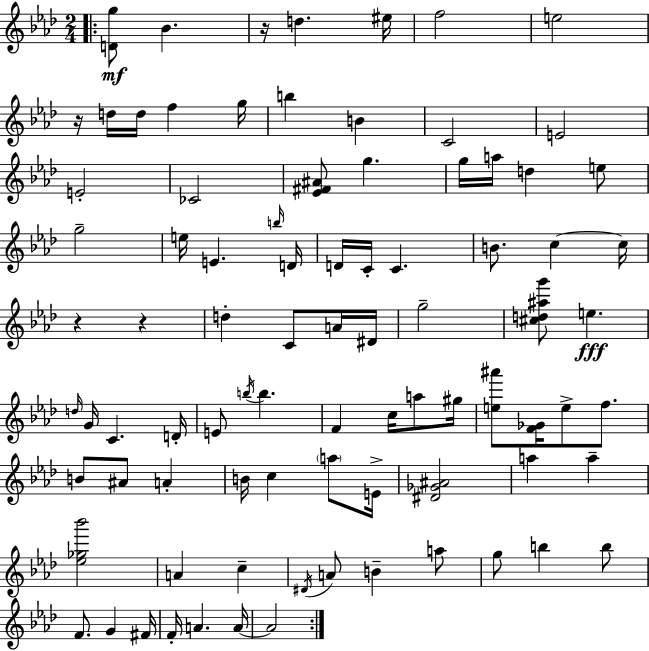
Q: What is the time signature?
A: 2/4